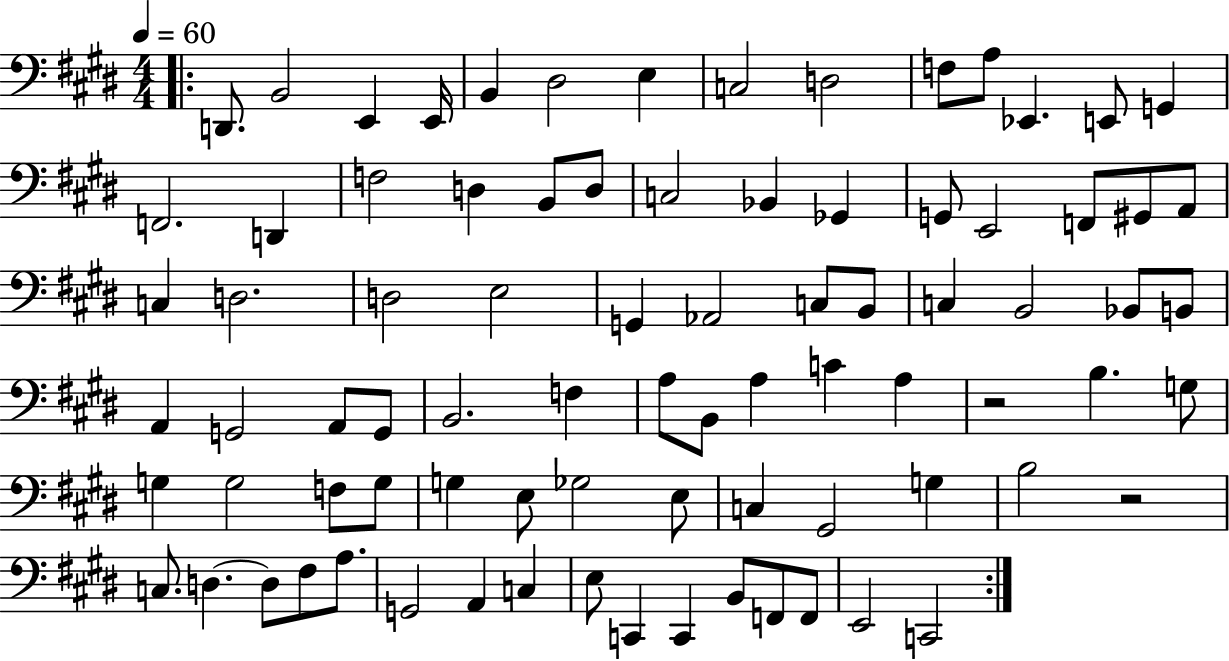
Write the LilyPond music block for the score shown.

{
  \clef bass
  \numericTimeSignature
  \time 4/4
  \key e \major
  \tempo 4 = 60
  \repeat volta 2 { \bar ".|:" d,8. b,2 e,4 e,16 | b,4 dis2 e4 | c2 d2 | f8 a8 ees,4. e,8 g,4 | \break f,2. d,4 | f2 d4 b,8 d8 | c2 bes,4 ges,4 | g,8 e,2 f,8 gis,8 a,8 | \break c4 d2. | d2 e2 | g,4 aes,2 c8 b,8 | c4 b,2 bes,8 b,8 | \break a,4 g,2 a,8 g,8 | b,2. f4 | a8 b,8 a4 c'4 a4 | r2 b4. g8 | \break g4 g2 f8 g8 | g4 e8 ges2 e8 | c4 gis,2 g4 | b2 r2 | \break c8. d4.~ d8 fis8 a8. | g,2 a,4 c4 | e8 c,4 c,4 b,8 f,8 f,8 | e,2 c,2 | \break }
}